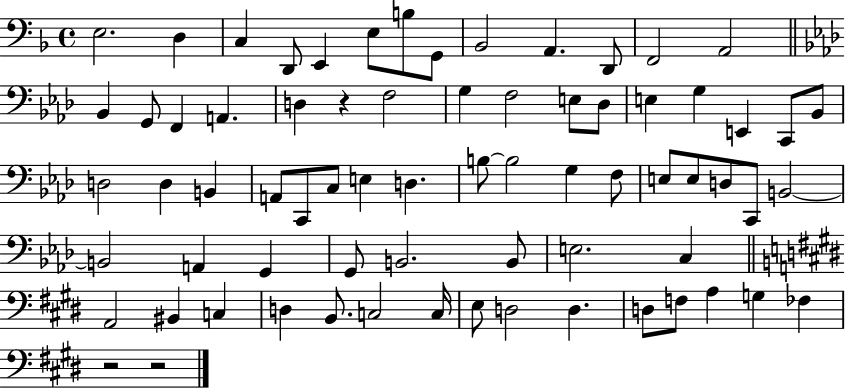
{
  \clef bass
  \time 4/4
  \defaultTimeSignature
  \key f \major
  e2. d4 | c4 d,8 e,4 e8 b8 g,8 | bes,2 a,4. d,8 | f,2 a,2 | \break \bar "||" \break \key f \minor bes,4 g,8 f,4 a,4. | d4 r4 f2 | g4 f2 e8 des8 | e4 g4 e,4 c,8 bes,8 | \break d2 d4 b,4 | a,8 c,8 c8 e4 d4. | b8~ b2 g4 f8 | e8 e8 d8 c,8 b,2~ | \break b,2 a,4 g,4 | g,8 b,2. b,8 | e2. c4 | \bar "||" \break \key e \major a,2 bis,4 c4 | d4 b,8. c2 c16 | e8 d2 d4. | d8 f8 a4 g4 fes4 | \break r2 r2 | \bar "|."
}